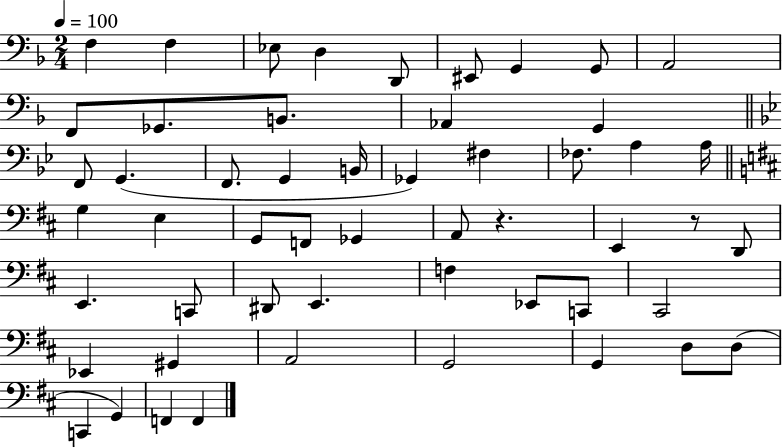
X:1
T:
M:2/4
L:1/8
Q:1/4=100
K:F clef=bass
F,2 F,2 | _E, D,2 D,, | ^E,, G,,2 G,, | A,,4 |
F,, _G,,3/2 =B,,3/2 | _A,,2 G,,2 ||
K:Gm clef=bass
F,, (G,,3 | F,,3/2 G,,2 =B,,/2 | _G,,2) ^F,2 | _F,3/2 A,2 A,/2 ||
K:Bm clef=bass
G,2 E,2 | G,, =F,, _G,,2 | A,, z3 | E,,2 z D,, |
E,,3 =C,, | ^D,, E,,3 | =F,2 _E,, =C,, | C,,4 |
_E,,2 ^G,,2 | A,,4 | G,,4 | G,,2 D, (D, |
=C,,2 G,,2) | =F,,2 =F,,2 |]